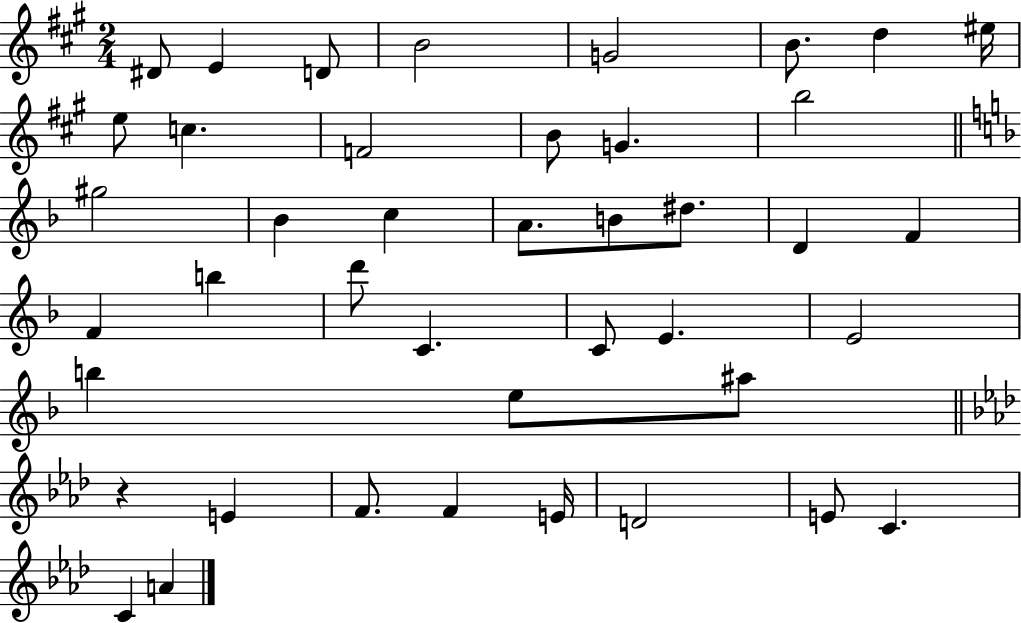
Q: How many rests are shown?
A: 1